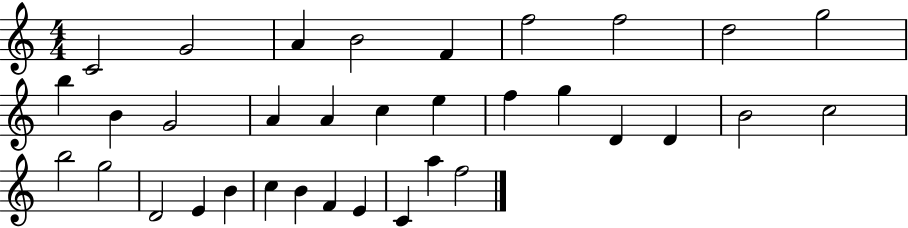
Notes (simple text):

C4/h G4/h A4/q B4/h F4/q F5/h F5/h D5/h G5/h B5/q B4/q G4/h A4/q A4/q C5/q E5/q F5/q G5/q D4/q D4/q B4/h C5/h B5/h G5/h D4/h E4/q B4/q C5/q B4/q F4/q E4/q C4/q A5/q F5/h